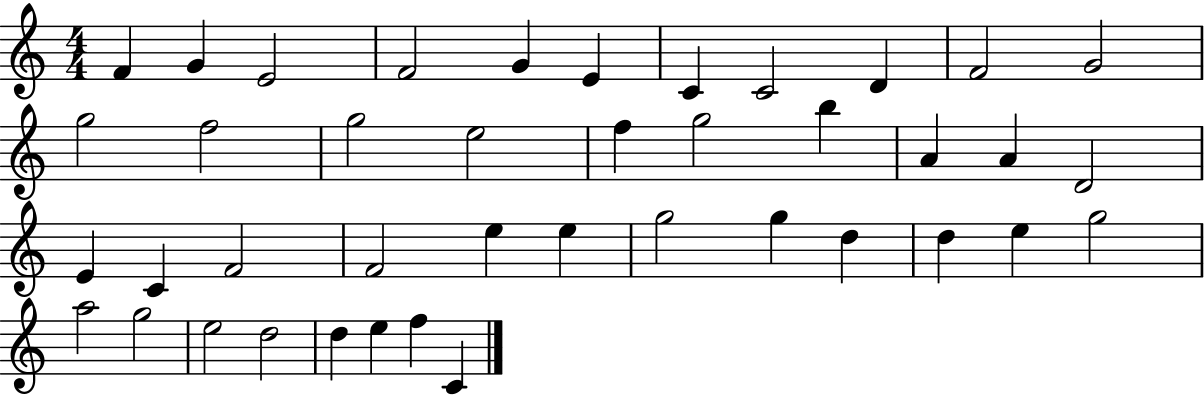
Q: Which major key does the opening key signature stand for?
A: C major